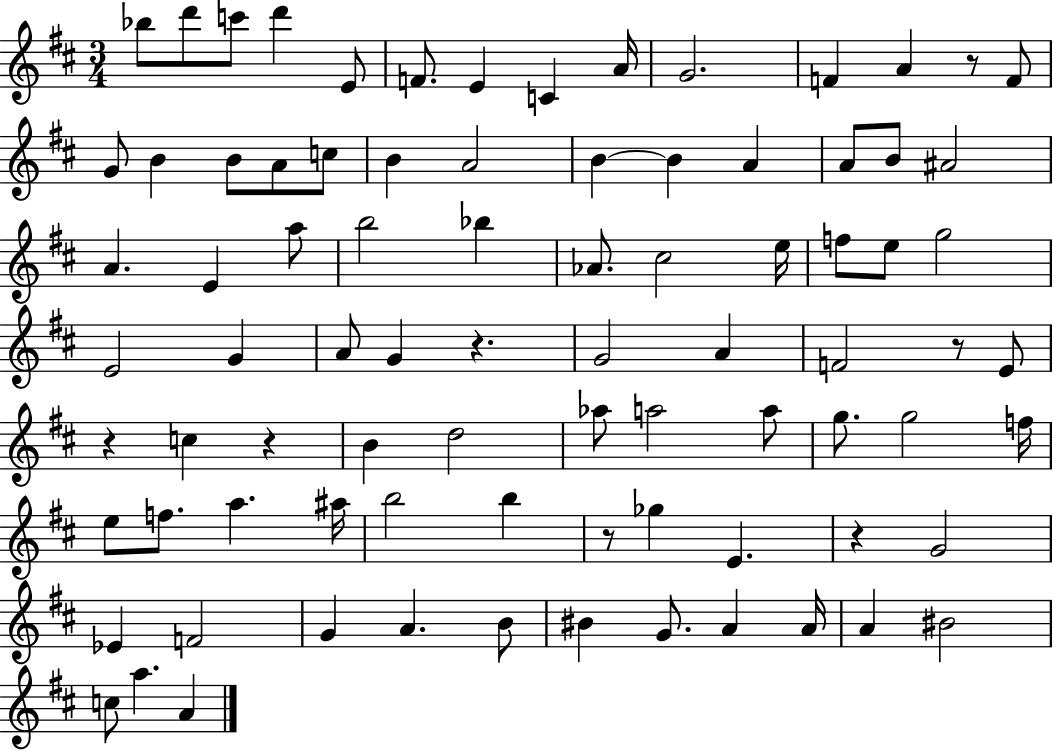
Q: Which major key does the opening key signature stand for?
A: D major